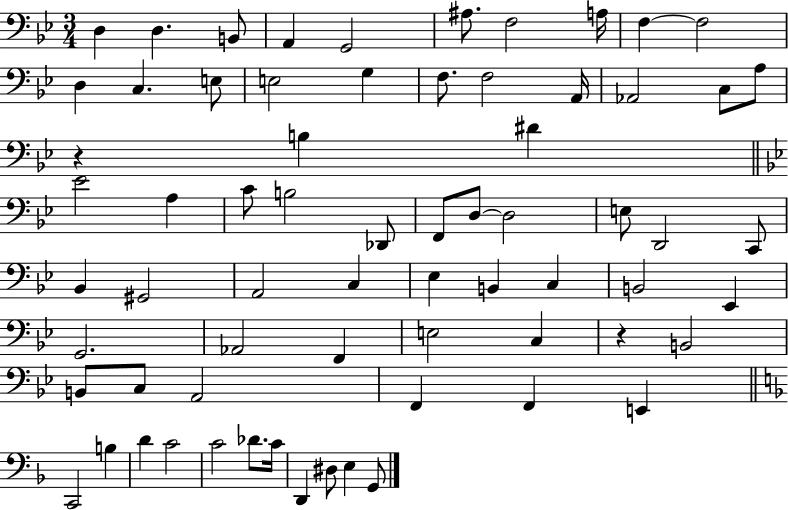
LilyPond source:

{
  \clef bass
  \numericTimeSignature
  \time 3/4
  \key bes \major
  d4 d4. b,8 | a,4 g,2 | ais8. f2 a16 | f4~ f2 | \break d4 c4. e8 | e2 g4 | f8. f2 a,16 | aes,2 c8 a8 | \break r4 b4 dis'4 | \bar "||" \break \key bes \major ees'2 a4 | c'8 b2 des,8 | f,8 d8~ d2 | e8 d,2 c,8 | \break bes,4 gis,2 | a,2 c4 | ees4 b,4 c4 | b,2 ees,4 | \break g,2. | aes,2 f,4 | e2 c4 | r4 b,2 | \break b,8 c8 a,2 | f,4 f,4 e,4 | \bar "||" \break \key f \major c,2 b4 | d'4 c'2 | c'2 des'8. c'16 | d,4 dis8 e4 g,8 | \break \bar "|."
}